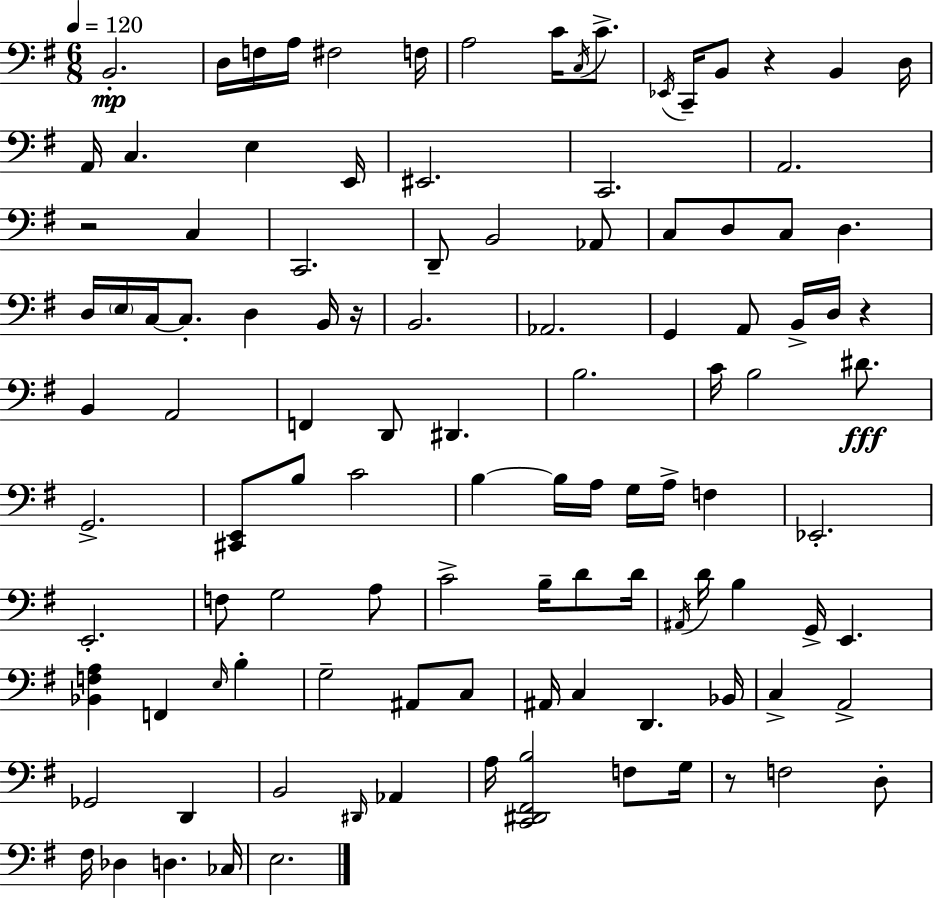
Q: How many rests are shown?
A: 5